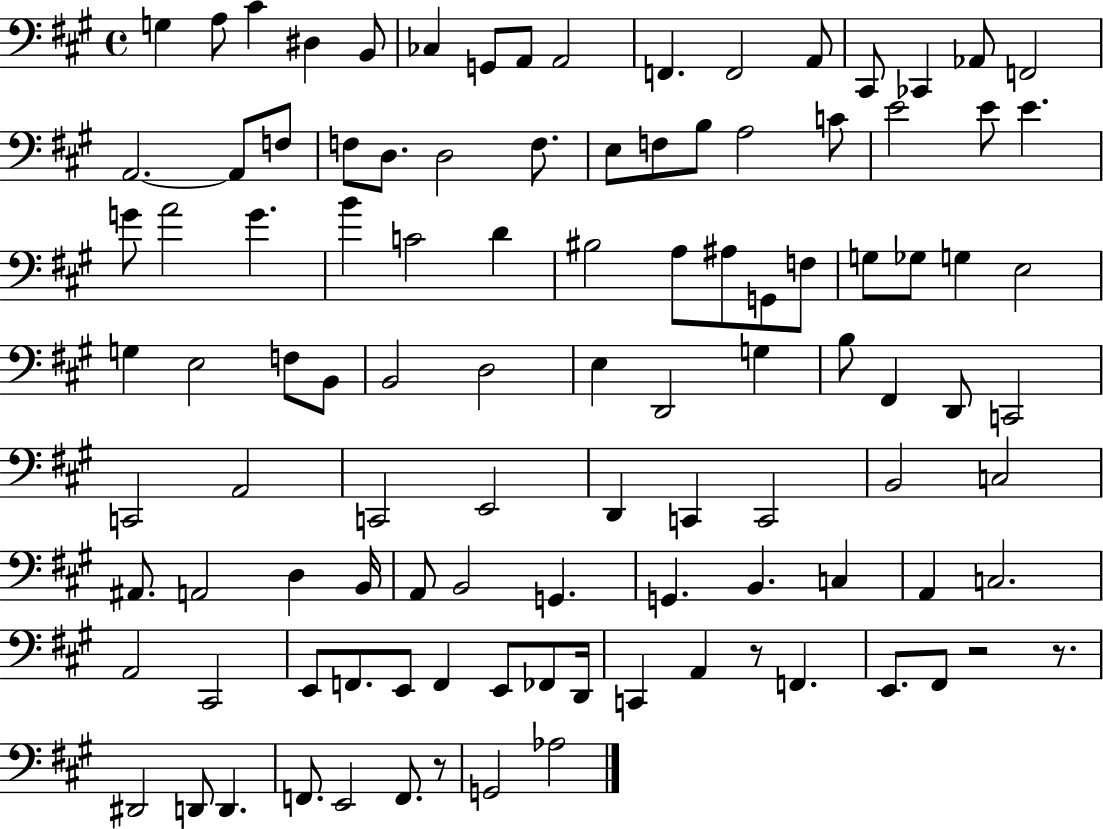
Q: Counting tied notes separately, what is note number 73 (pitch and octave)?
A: A2